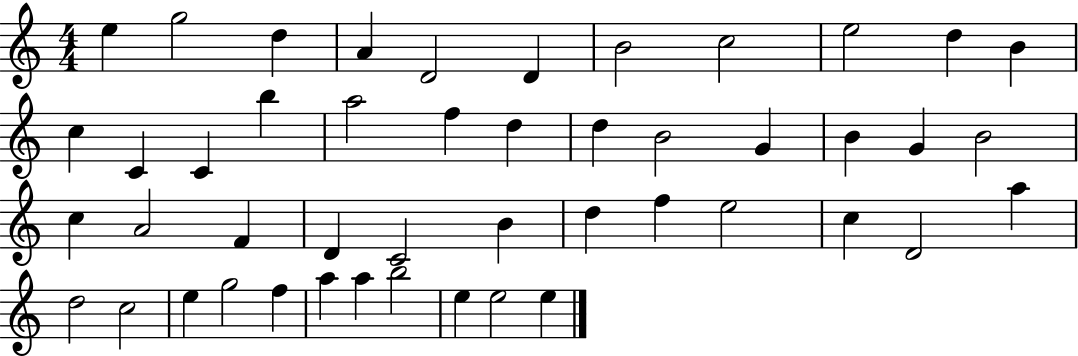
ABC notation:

X:1
T:
M:4/4
L:1/8
K:C
e2 g4 d2 | A2 D4 D2 | B4 c4 | e4 d2 B2 |
c2 C2 C2 b2 | a4 f2 d2 | d2 B4 G2 | B2 G2 B4 |
c2 A4 F2 | D2 C4 B2 | d2 f2 e4 | c2 D4 a2 |
d4 c4 | e2 g4 f2 | a2 a2 b4 | e2 e4 e2 |]